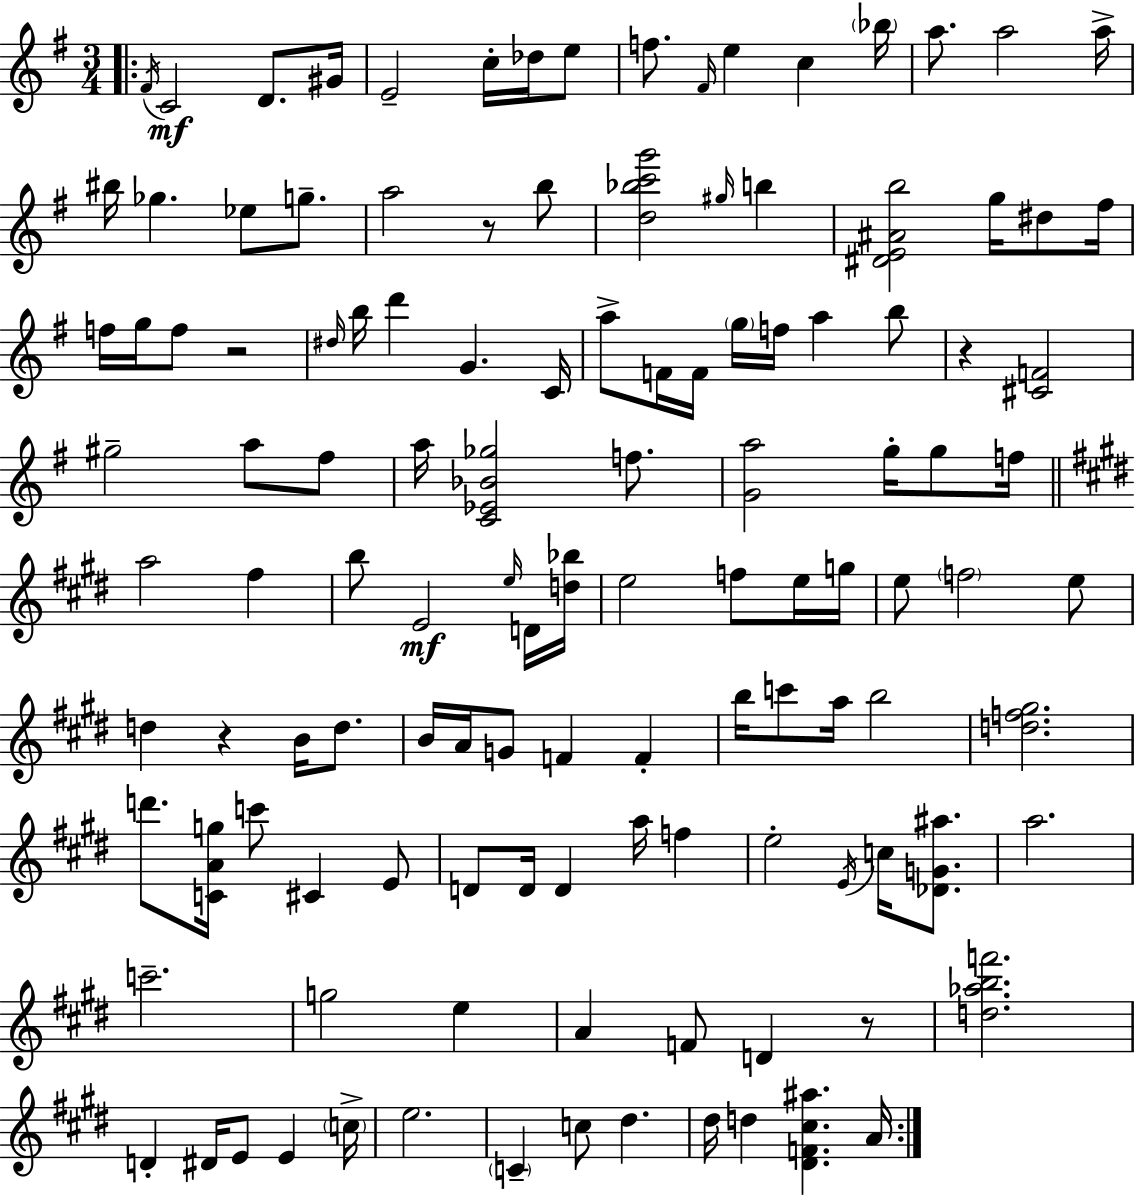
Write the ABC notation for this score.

X:1
T:
M:3/4
L:1/8
K:Em
|: {/F/2} !mf!C4 D3/2 ^G/2 | !tenuto!E4 .c/2 _d/2 e | =f3/2 {^F/2} e2 c2 _b/2 | a3/2 a4 !accent!a/2 |
^b/2 _g3 _e !tenuto!=g3/2 | a4 z b | [d_bc'g']4 {^g/2} =b2 | [^DE^Ab]4 g/2 ^d f/2 |
=f/2 g/2 =f z4 | {^d/2} b/2 =d'2 G3 C/2 | !accent!a =F/2 =F/2 g/2 =f/2 a2 b | z2 [^C=F]4 |
!tenuto!^g4 a f | a/2 [C_E_B_g]4 =f3/2 | [Ga]4 .g/2 g =f/2 ||
K:E
a4 f2 | b !mf!E4 {e/2} =D/2 [=d_b]/2 | e4 =f e/2 =g/2 | e =f4 e |
=d2 z2 B/2 =d3/2 | B/2 A/2 =G =F2 .=F2 | b/2 =c' a/2 b4 | [=d=fg]6 |
=d'3/2 [=CA=g]/2 =c' ^C2 E | =D =D/2 =D2 a/2 =f2 | .e4 {/E/2} =c/2 [_D=G^a]3/2 | a6 |
!tenuto!=c'6 | =g4 e2 | A2 =F =D2 z | [=d_ab=f']6 |
.=D2 ^D/2 E E2 !accent!=c/2 | e6 | !tenuto!=C2 =c d3 | d/2 =d2 [^D=Fc^a]3 =A/2 :|